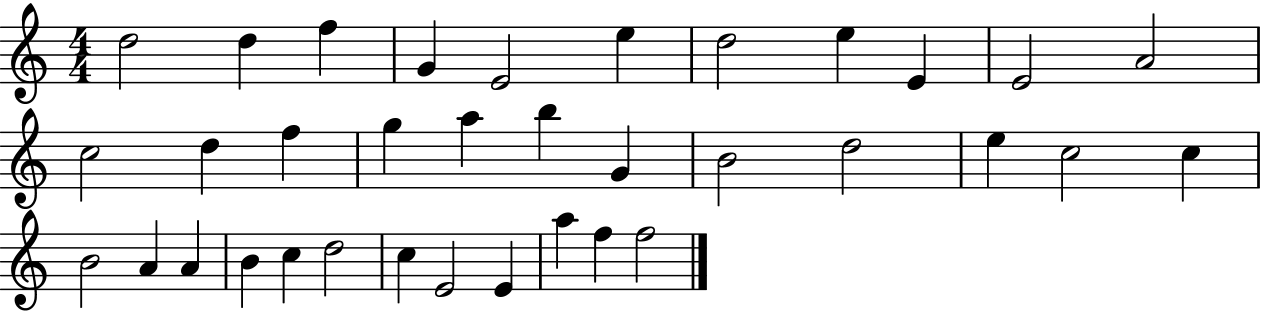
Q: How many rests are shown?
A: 0